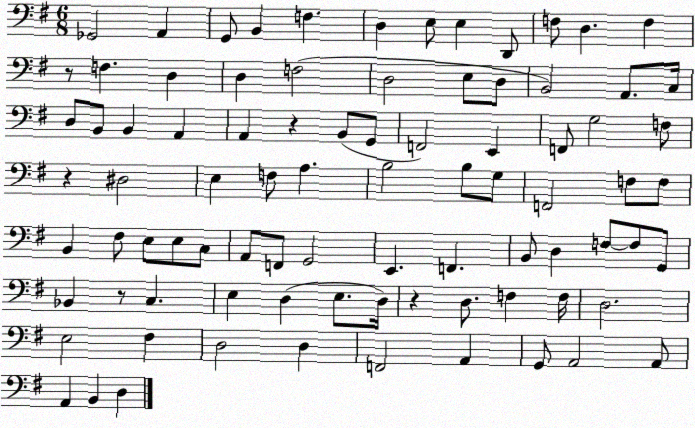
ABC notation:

X:1
T:
M:6/8
L:1/8
K:G clef=bass
_G,,4 A,,2 | G,, B,,2 =F,3 | D,2 E, E,2 D,, | =F, D,3 =F,2 |
z =F,3 D,2 | D,2 (=F,4 | D,4 E, D, | B,,4) A,,3/2 C,/2 |
D, B,, B,,2 A,,2 | A,,2 z2 (B,, G,, | =F,,4) E,,2 | =F,, G,4 =F, |
z2 ^D,4 | E,2 =F, A,3 | B,4 B, G, | =F,,4 =F, =F, |
B,,2 F, E, E, C, | A,, =F,, G,,4 | E,,3 =F,,3 | B,, D,2 =F,- =F, G,, |
_B,,2 z C,3 | E,2 (D,2 E,3/2 D,/2) | z2 D,3/2 =F,2 =F,/2 | D,6 |
E,4 F,2 | D,4 D,2 | =F,,4 A,,2 | G,, A,,4 A,, |
A,,2 B,,2 D,2 |]